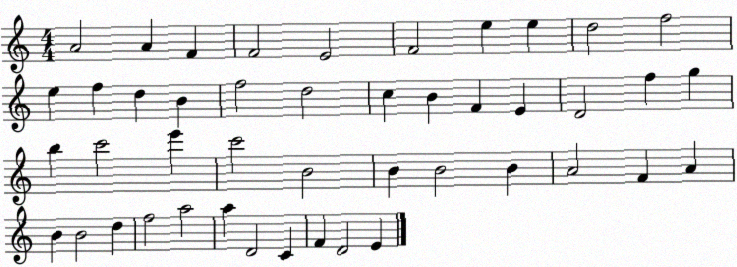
X:1
T:
M:4/4
L:1/8
K:C
A4 A2 F2 | F4 E4 | F4 e2 e2 | d4 f4 |
e2 f2 d2 B2 | f4 d4 | c2 B2 F2 E2 | D4 f2 g2 |
b2 c'4 e'2 | c'4 B4 | B2 B4 B2 | A4 F2 A2 |
B2 B4 d2 | f4 a4 | a2 D4 C2 | F2 D4 E2 |]